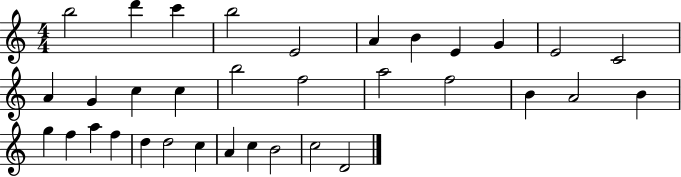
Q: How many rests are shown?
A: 0